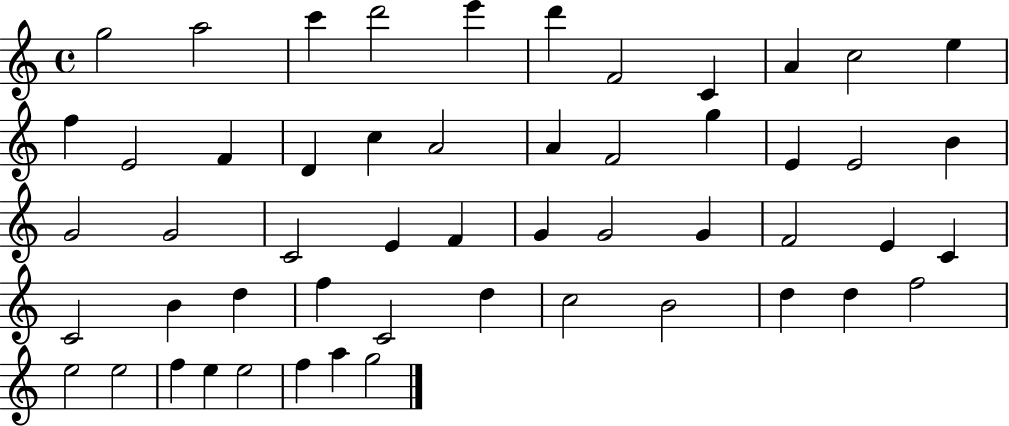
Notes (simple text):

G5/h A5/h C6/q D6/h E6/q D6/q F4/h C4/q A4/q C5/h E5/q F5/q E4/h F4/q D4/q C5/q A4/h A4/q F4/h G5/q E4/q E4/h B4/q G4/h G4/h C4/h E4/q F4/q G4/q G4/h G4/q F4/h E4/q C4/q C4/h B4/q D5/q F5/q C4/h D5/q C5/h B4/h D5/q D5/q F5/h E5/h E5/h F5/q E5/q E5/h F5/q A5/q G5/h